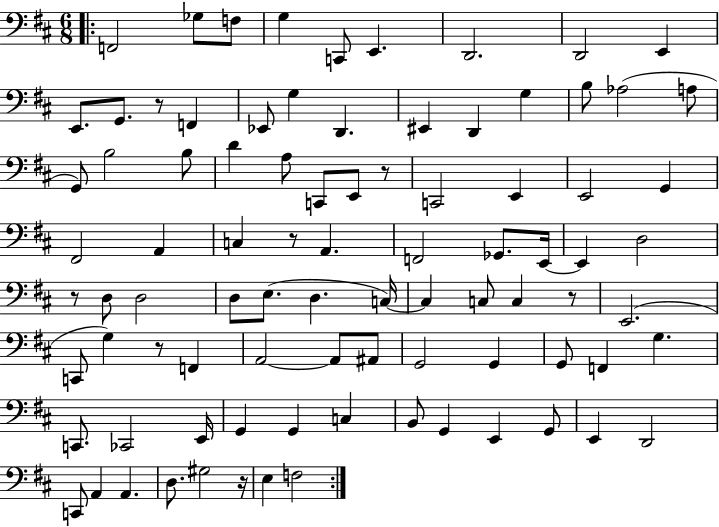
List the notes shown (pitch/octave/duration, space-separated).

F2/h Gb3/e F3/e G3/q C2/e E2/q. D2/h. D2/h E2/q E2/e. G2/e. R/e F2/q Eb2/e G3/q D2/q. E#2/q D2/q G3/q B3/e Ab3/h A3/e G2/e B3/h B3/e D4/q A3/e C2/e E2/e R/e C2/h E2/q E2/h G2/q F#2/h A2/q C3/q R/e A2/q. F2/h Gb2/e. E2/s E2/q D3/h R/e D3/e D3/h D3/e E3/e. D3/q. C3/s C3/q C3/e C3/q R/e E2/h. C2/e G3/q R/e F2/q A2/h A2/e A#2/e G2/h G2/q G2/e F2/q G3/q. C2/e. Cb2/h E2/s G2/q G2/q C3/q B2/e G2/q E2/q G2/e E2/q D2/h C2/e A2/q A2/q. D3/e. G#3/h R/s E3/q F3/h